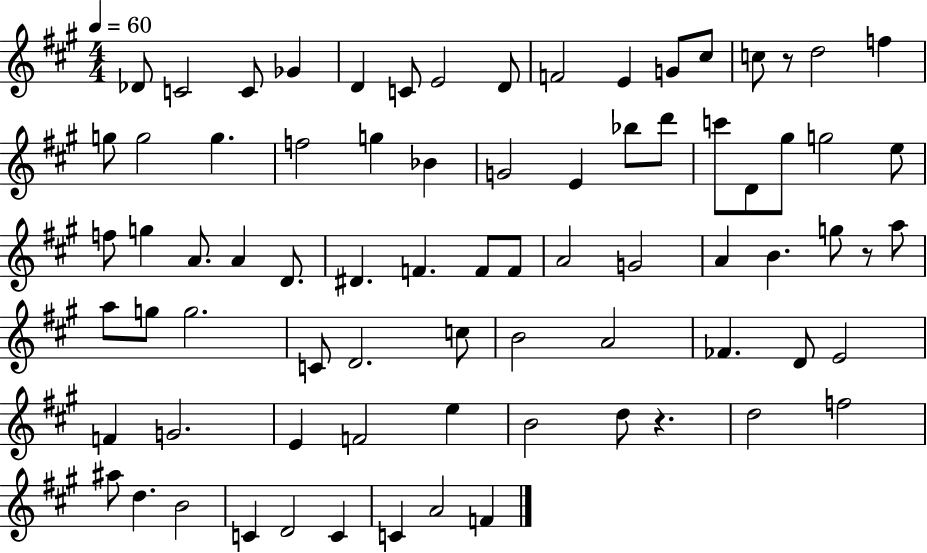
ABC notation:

X:1
T:
M:4/4
L:1/8
Q:1/4=60
K:A
_D =C4 =C _G2 | D2 =C E4 D | =F4 E2 =G c | =c z d4 =f2 |
=g =g4 =g3 | =f4 =g2 _B2 | =G4 E2 _b d' | =c' D g =g4 e |
=f =g2 A3/2 A2 D3/2 | ^D3 =F3 =F =F | A4 =G4 | A2 B3 =g z a |
a =g =g6 | =C D6 =c | B4 A4 | _F3 D E4 |
=F2 =G6 | E2 =F4 e2 | B4 d z3 | d4 =f4 |
^a d3 B4 | =C2 D4 =C2 | =C2 A4 =F2 |]